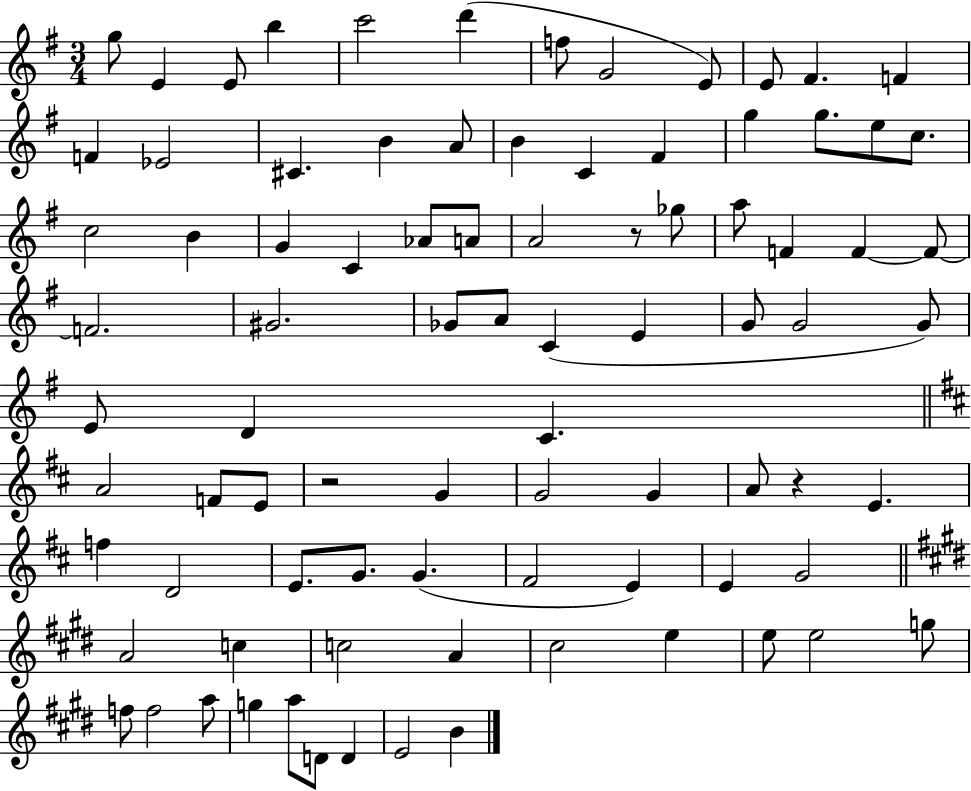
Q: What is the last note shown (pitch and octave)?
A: B4